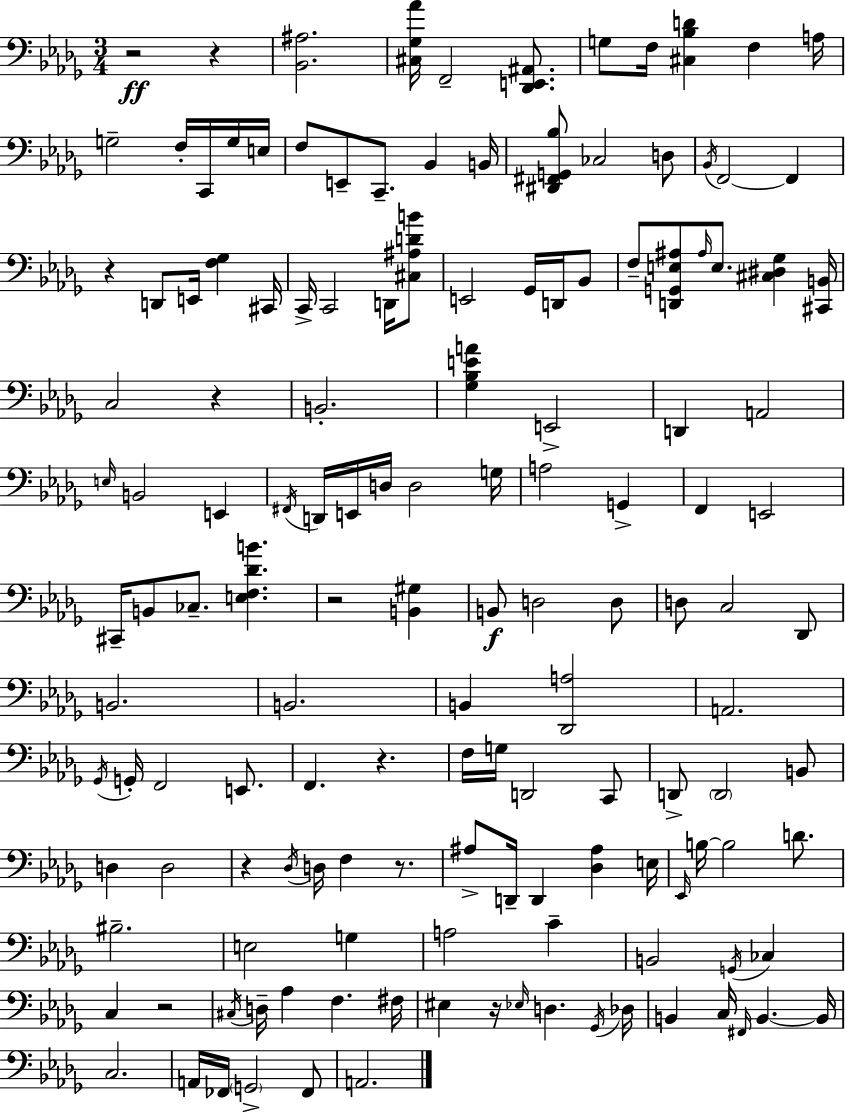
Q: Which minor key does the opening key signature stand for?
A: Bb minor